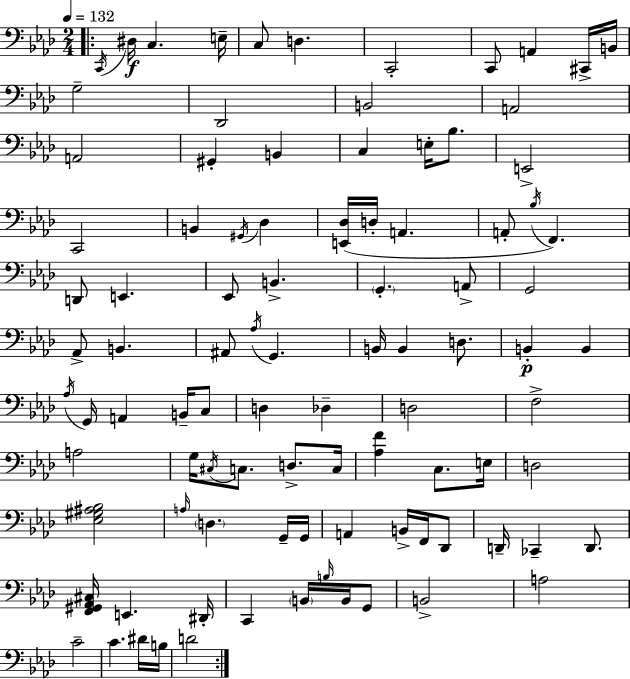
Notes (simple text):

{C2/s} D#3/s C3/q. E3/s C3/e D3/q. C2/h C2/e A2/q C#2/s B2/s G3/h Db2/h B2/h A2/h A2/h G#2/q B2/q C3/q E3/s Bb3/e. E2/h C2/h B2/q {G#2/s} Db3/q [E2,Db3]/s D3/s A2/q. A2/e {Bb3/s} F2/q. D2/e E2/q. Eb2/e B2/q. G2/q. A2/e G2/h Ab2/e B2/q. A#2/e {Ab3/s} G2/q. B2/s B2/q D3/e. B2/q B2/q {Ab3/s} G2/s A2/q B2/s C3/e D3/q Db3/q D3/h F3/h A3/h G3/s {C#3/s} C3/e. D3/e. C3/s [Ab3,F4]/q C3/e. E3/s D3/h [Eb3,G#3,A#3,Bb3]/h {A3/s} D3/q. G2/s G2/s A2/q B2/s F2/s Db2/e D2/s Cb2/q D2/e. [F2,G#2,Ab2,C#3]/s E2/q. D#2/s C2/q B2/s {B3/s} B2/s G2/e B2/h A3/h C4/h C4/q. D#4/s B3/s D4/h